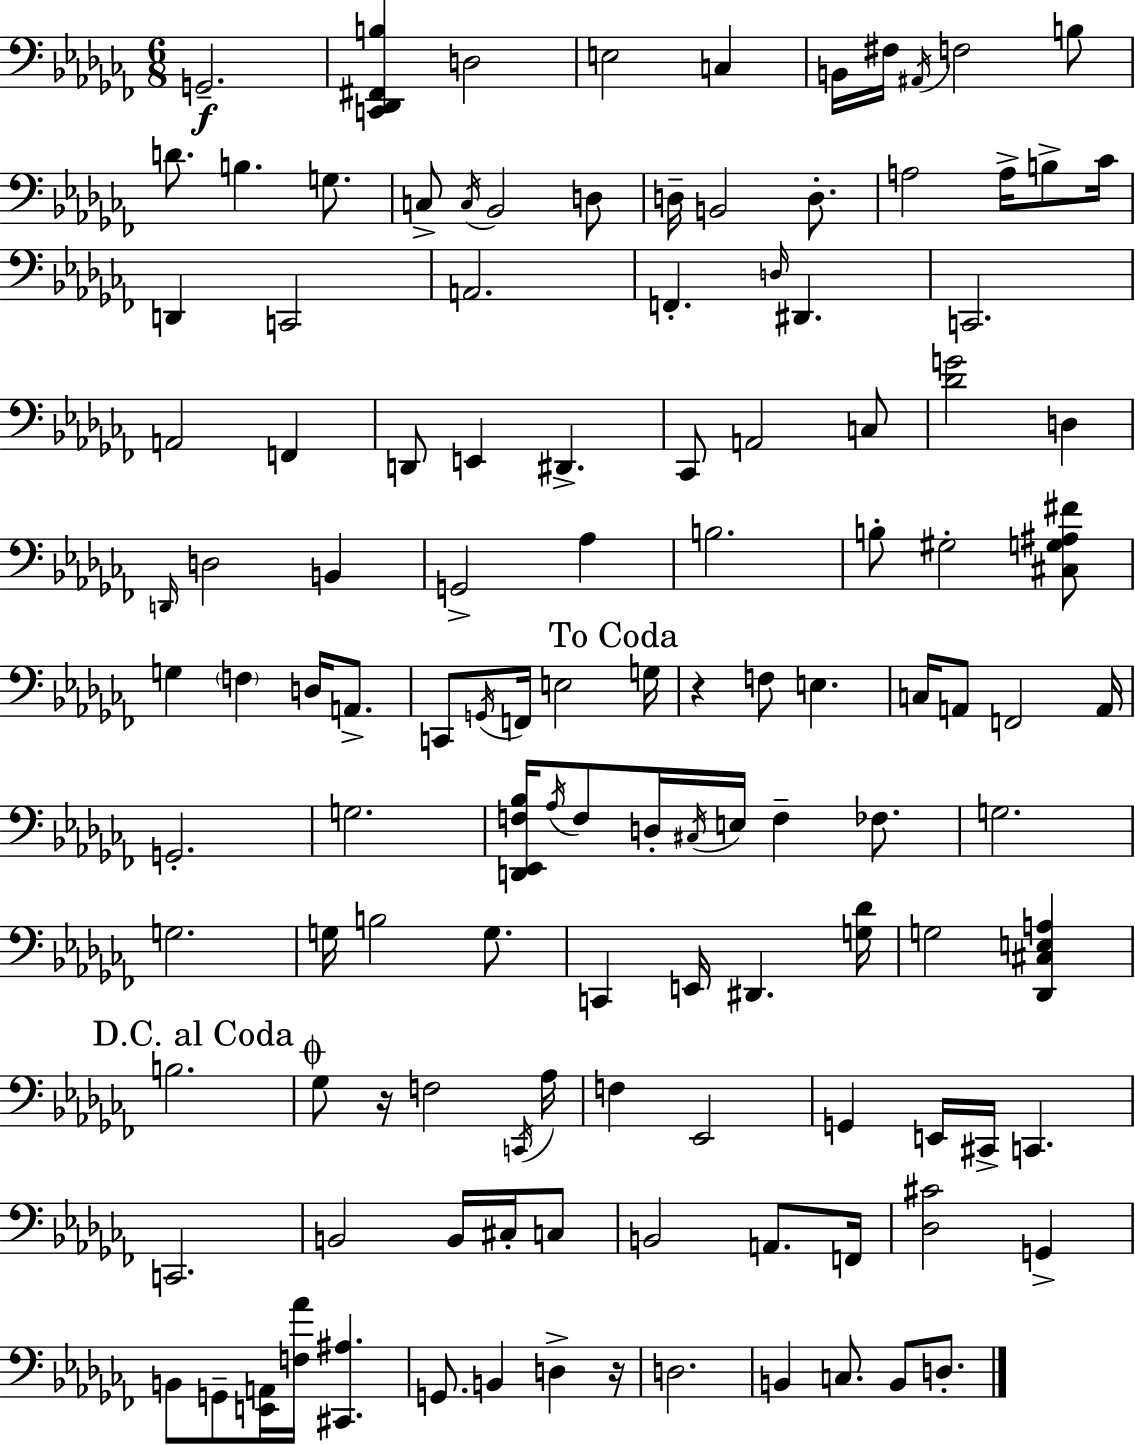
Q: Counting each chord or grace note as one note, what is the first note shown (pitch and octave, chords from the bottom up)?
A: G2